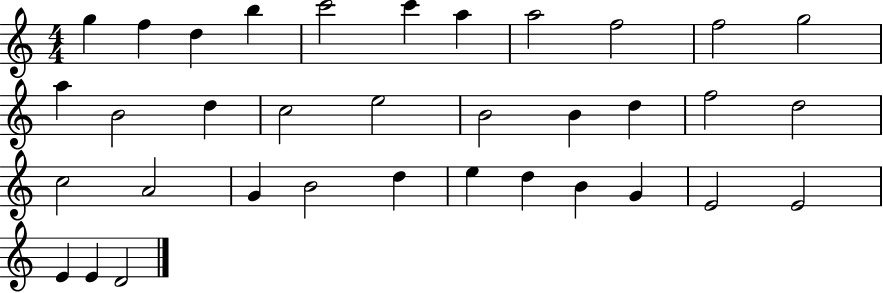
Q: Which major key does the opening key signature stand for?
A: C major